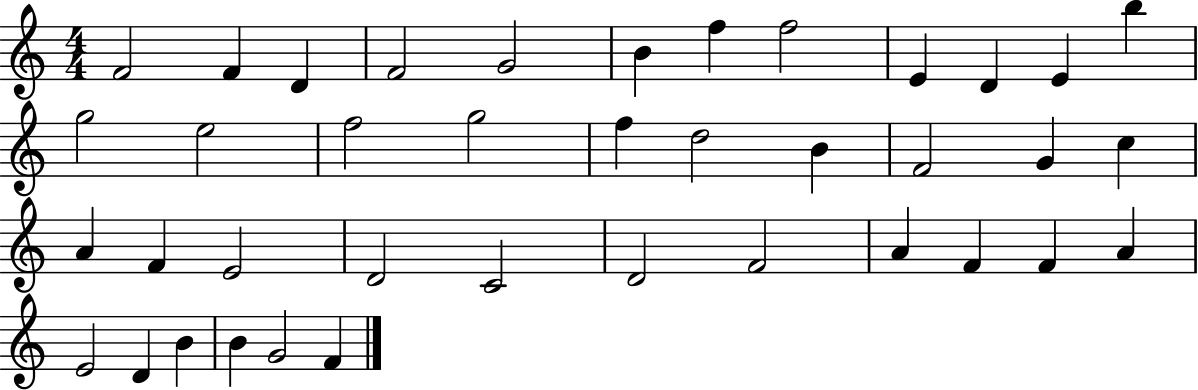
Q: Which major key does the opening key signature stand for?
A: C major